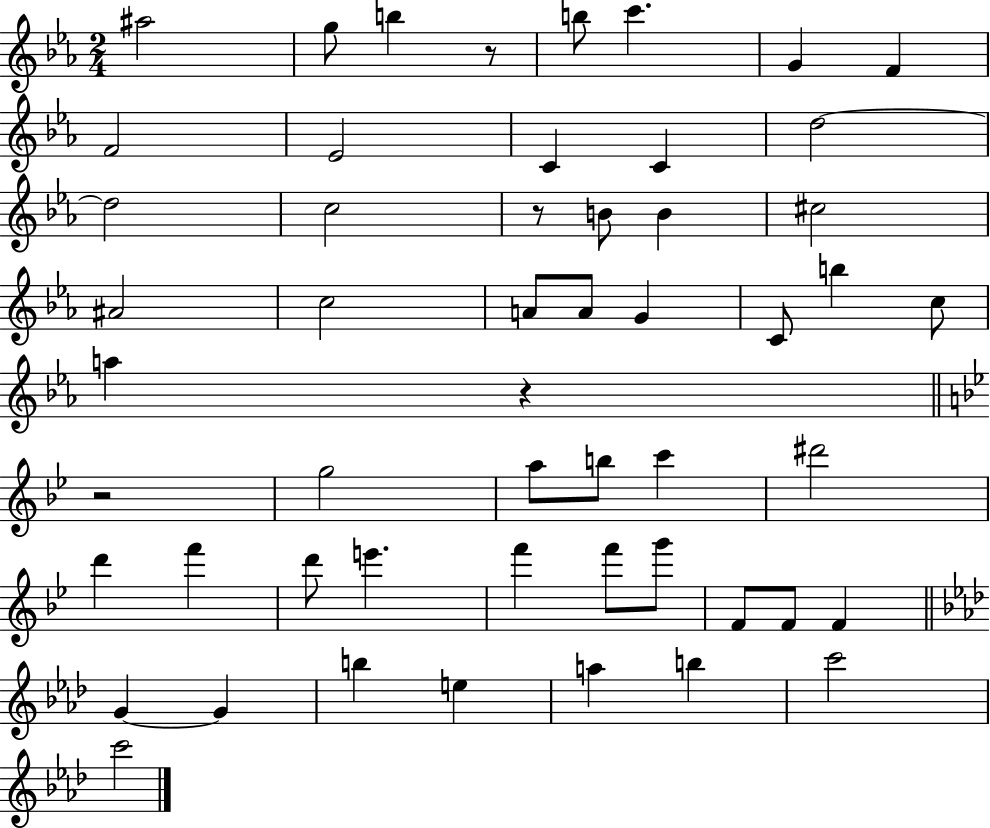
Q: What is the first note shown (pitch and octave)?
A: A#5